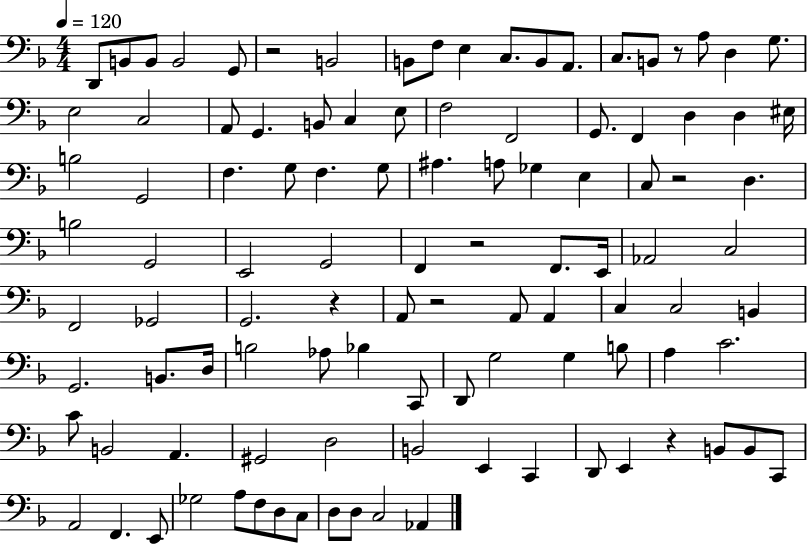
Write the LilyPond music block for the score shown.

{
  \clef bass
  \numericTimeSignature
  \time 4/4
  \key f \major
  \tempo 4 = 120
  d,8 b,8 b,8 b,2 g,8 | r2 b,2 | b,8 f8 e4 c8. b,8 a,8. | c8. b,8 r8 a8 d4 g8. | \break e2 c2 | a,8 g,4. b,8 c4 e8 | f2 f,2 | g,8. f,4 d4 d4 eis16 | \break b2 g,2 | f4. g8 f4. g8 | ais4. a8 ges4 e4 | c8 r2 d4. | \break b2 g,2 | e,2 g,2 | f,4 r2 f,8. e,16 | aes,2 c2 | \break f,2 ges,2 | g,2. r4 | a,8 r2 a,8 a,4 | c4 c2 b,4 | \break g,2. b,8. d16 | b2 aes8 bes4 c,8 | d,8 g2 g4 b8 | a4 c'2. | \break c'8 b,2 a,4. | gis,2 d2 | b,2 e,4 c,4 | d,8 e,4 r4 b,8 b,8 c,8 | \break a,2 f,4. e,8 | ges2 a8 f8 d8 c8 | d8 d8 c2 aes,4 | \bar "|."
}